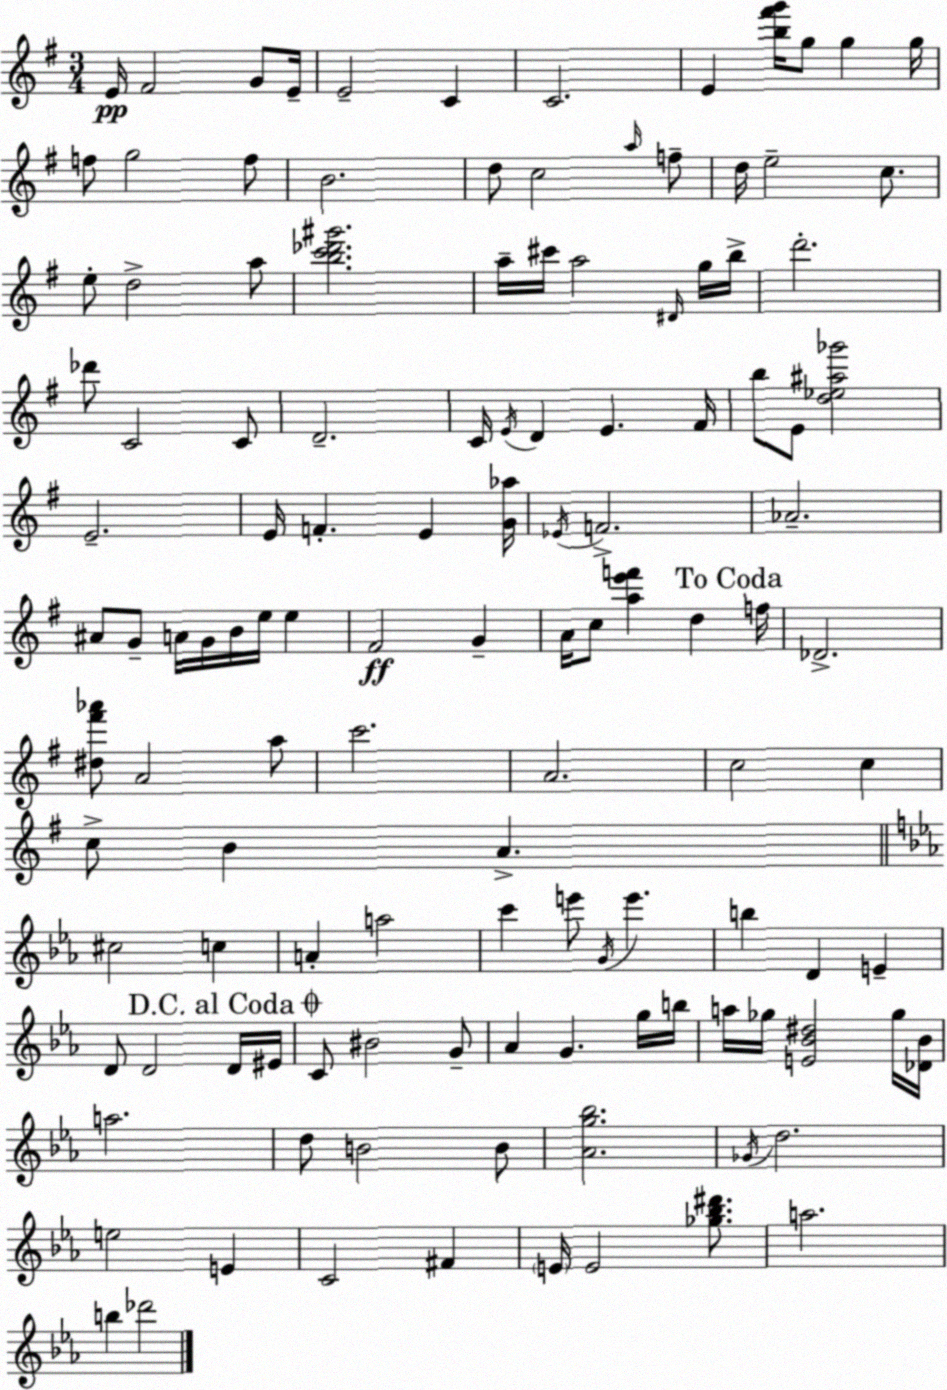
X:1
T:
M:3/4
L:1/8
K:Em
!pp!E/2 F4 G !tenuto!E/2 | !tenuto!E4 C2 | C6 | E2 [bf'g']/2 g g2 g/2 |
=f g4 =f | B6 | d c4 {a/2} !tenuto!=f | d/2 !tenuto!e4 c3/2 |
.e !accent!d4 a | [bc'_d'^g']6 | !tenuto!a/2 ^c'/2 a4 {^D/2} g/2 !accent!b/2 | .d'6 |
_d' C4 C | !tenuto!D6 | C/2 {/E/2} D2 E3 F/2 | b E [d_e^a_g']4 |
!tenuto!E6 | E/2 .=F3 E2 [G_a]/2 | {/_E/2} !accent!=F6 | !tenuto!_A6 |
^A !tenuto!G =A/2 G/2 B/2 e/2 e2 | !ff!F4 !tenuto!G2 | A/2 c [ae'=f']2 d2 =f/2 "^To Coda"| !accent!_D6 |
[^df'_a'] =A4 =a | c'6 | A6 | c4 c2 |
!accent!c B2 !accent!A3 ||
K:Eb
^c4 =c2 | .=A2 =a4 | c'2 =e' {/G/2} =e'3 | =b2 D2 !tenuto!=E2 |
D D4 D/2 ^E/2 "^D.C. al Coda"| !coda!C ^B4 !tenuto!G | A2 G3 g/2 =b/2 | =a/2 _g/2 [=EB^d]4 _g/2 [_DB]/2 |
=a6 | d =B4 =B | [Agb]6 | {/_G/2} d6 |
=e4 =E2 | C4 ^F2 | =E/2 =E4 [_gb^d']3/2 | =a6 |
=b2 _d'4 |]